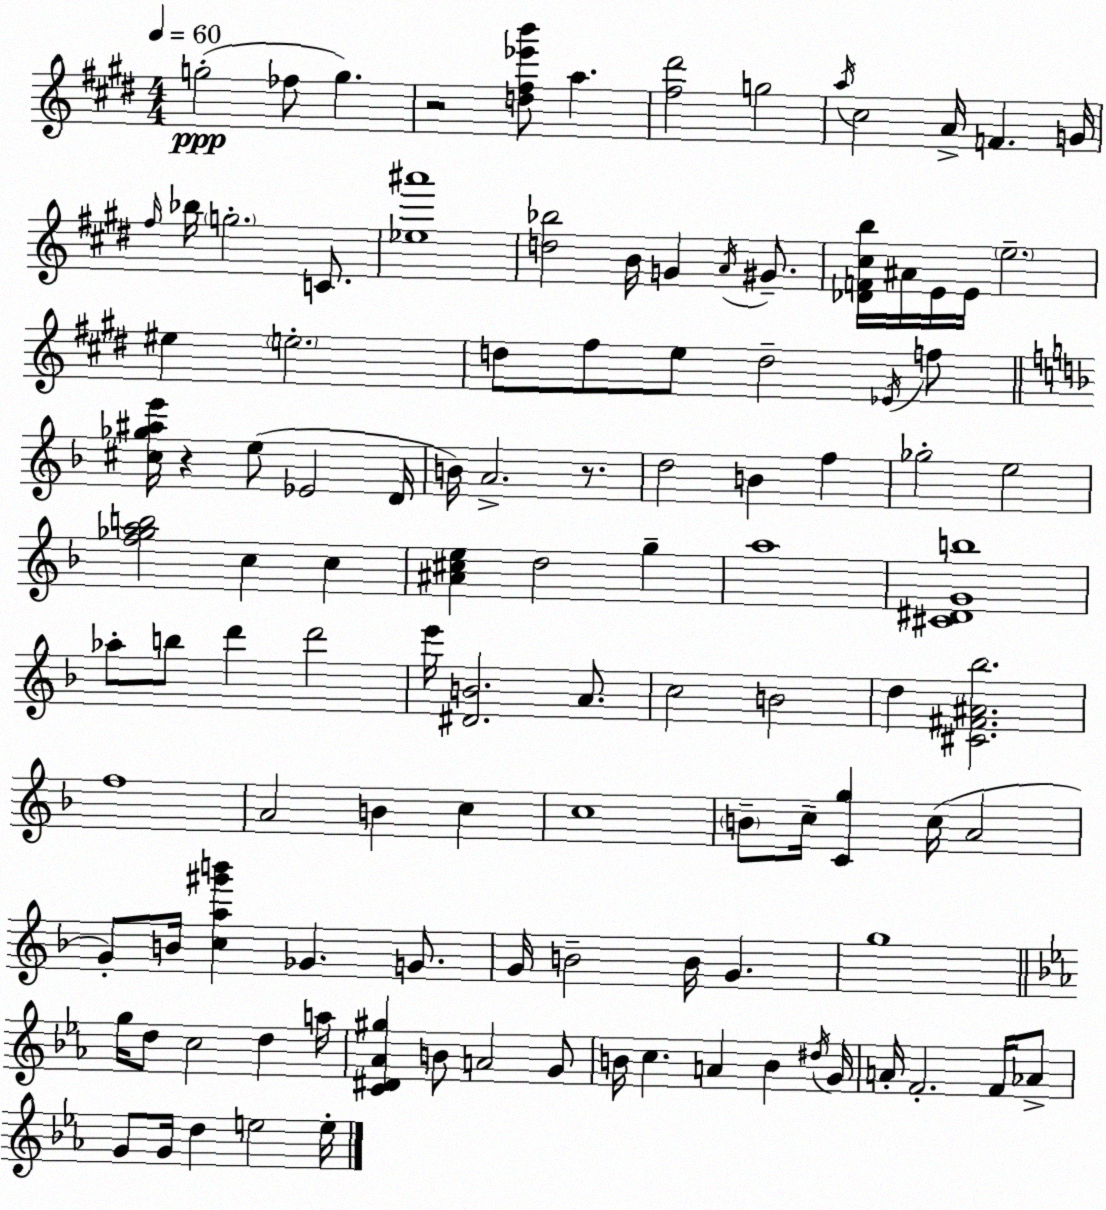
X:1
T:
M:4/4
L:1/8
Q:1/4=60
K:E
(!ppp!.=g4 _f =g3) | z4 [=df_e'b'] a3 | [fd']4 =g4 | {/a/2} c4 !accent!A/2 =F3 =G/2 |
{f/2} _b/2 .=g6 =C3/2 | [_e^a']8 | [=d_b]4 =B/2 =G2 {/A/2} !tenuto!^G3/2 | [_D=Fcb]/2 ^A/2 E/2 E/2 !tenuto!e6 |
^e2 .=e6 | =d f e !tenuto!=d4 {/_E/2} =f ||
K:Dm
[^c_g^ae']/2 z2 (e _E4 D/2 | =B/2) !accent!A6 z3/2 | d4 =B2 f2 | ._g4 e4 |
[f_ga=b]4 c2 c2 | [^A^ce]2 d4 !tenuto!g2 | a8 | [^C^DG=b]8 |
._a =b d'2 d'4 | e'/2 [^D=B]6 A3/2 | c4 =B4 | d2 [^C^F^Ab]6 |
f8 | A4 =B2 c2 | c8 | !tenuto!=B !tenuto!c/2 [Cg]2 (c/2 A4 |
.G) =B/2 [ca^g'=b']2 _G3 =G3/2 | G/2 !tenuto!=B4 =B/2 G3 | g8 ||
K:Eb
g/2 d c4 d2 =a/2 | [C^DA^g]2 =B =A4 =G | =B/2 c3 =A2 =B2 {/^d/2} G/2 | .=A/2 .F6 F/2 !accent!_A |
G G/2 d2 =e4 .=e/2 |]